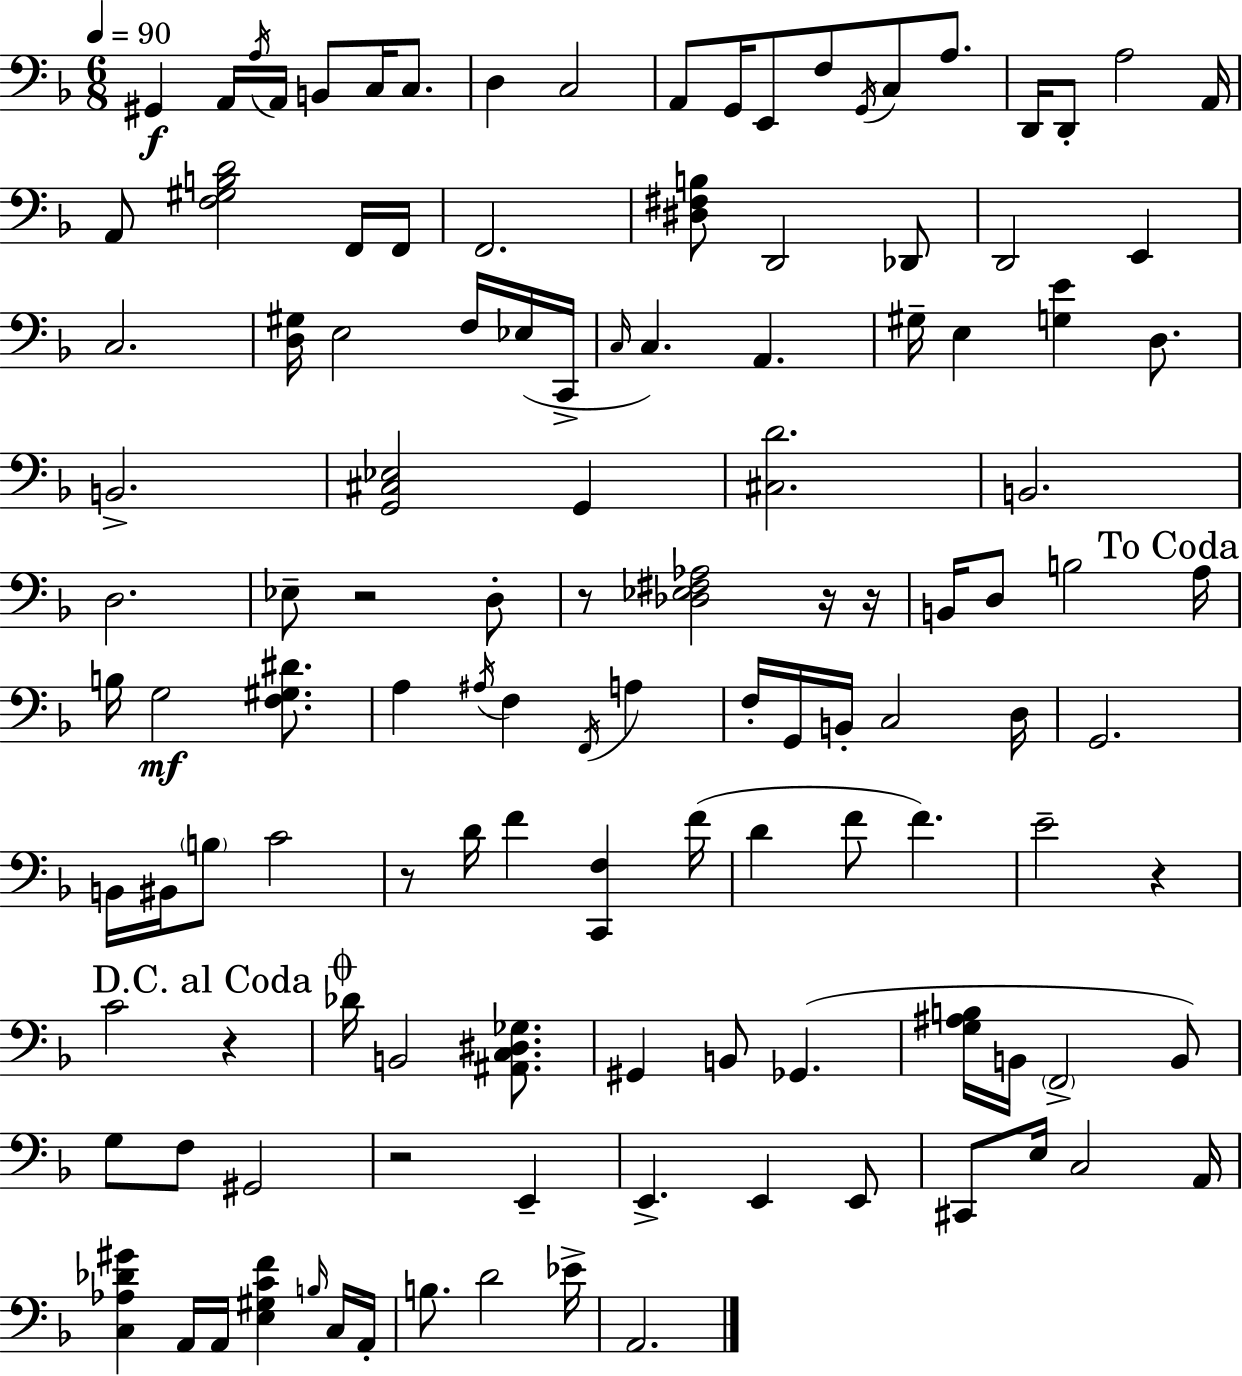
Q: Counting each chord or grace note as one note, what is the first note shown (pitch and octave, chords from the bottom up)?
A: G#2